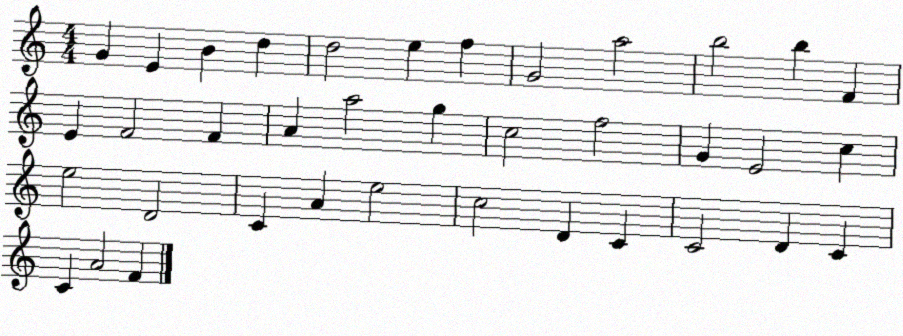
X:1
T:
M:4/4
L:1/8
K:C
G2 E2 B2 d2 | d4 e2 f2 | G4 a4 | b4 b2 F2 |
E2 F4 F2 | A2 a4 g2 | c4 f4 | G2 E4 c2 |
e4 D4 | C2 A2 e4 | c4 D2 C2 | C4 D2 C2 |
C2 A4 F2 |]